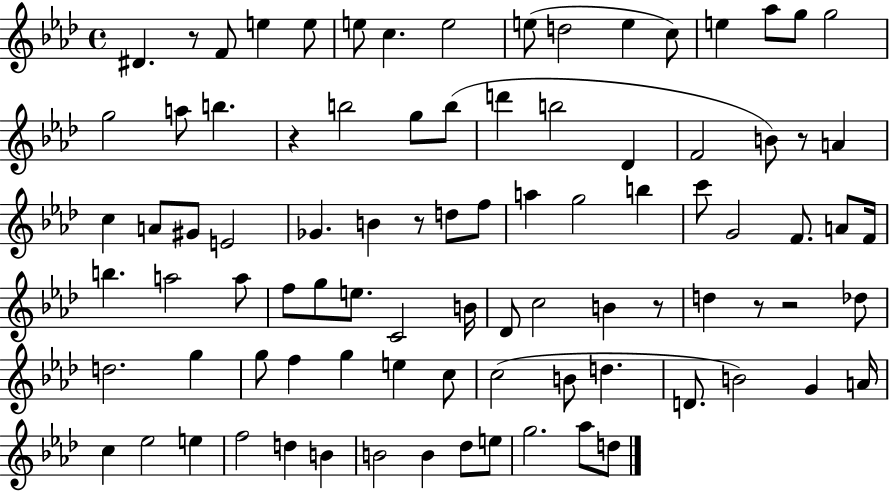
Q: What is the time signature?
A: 4/4